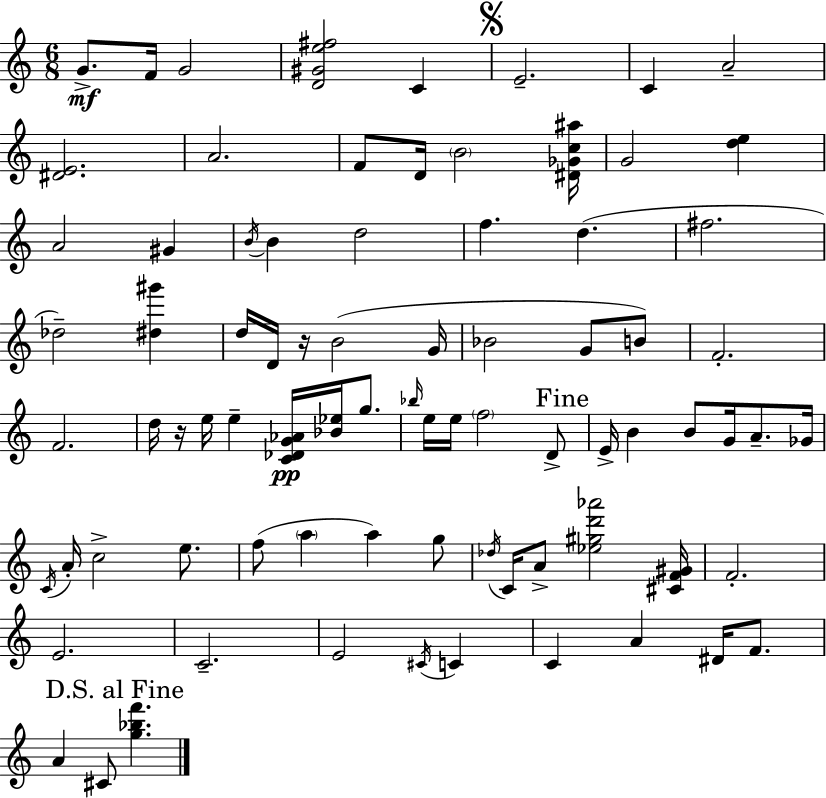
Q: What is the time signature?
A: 6/8